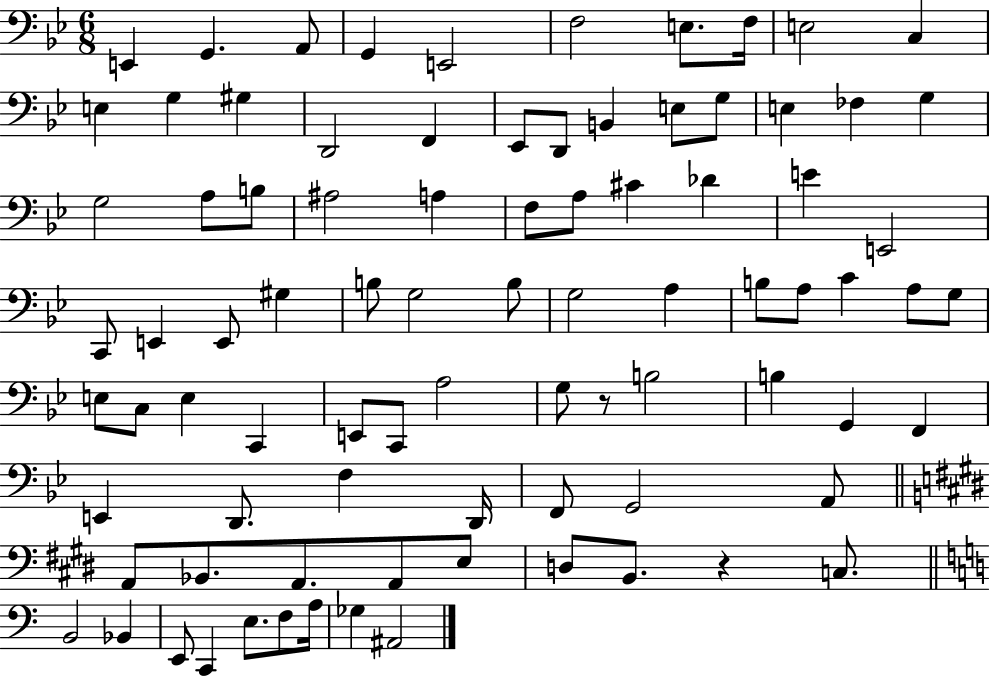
X:1
T:
M:6/8
L:1/8
K:Bb clef=bass
=E,,2 G,,3 A,, | G,,2 =E,,4 | F,4 =E,3/2 F,/2 | =E,4 C,2 |
=E,2 G,2 ^G,2 | D,,4 F,,2 | E,, D,, =B,,2 =E, G, | =E,2 _F,2 G,2 |
G,4 A, =B, | ^A,4 =A,2 | F, A, ^C2 _D2 | =E2 =E,,4 |
C,, =E,,2 =E,, ^G,2 | =B, G,4 =B, | G,4 A,2 | =B, A, C2 A, G, |
=E, C, =E,2 C,,2 | =E,, C,, A,4 | G, z =B,4 | =B,2 G,,2 F,,2 |
=E,,2 D,,3/2 F,2 D,,/2 | F,, G,,4 A,, ||
K:E clef=bass
A,, _B,,3/2 A,,3/2 A,, E, | =D, B,,3/2 z2 =C,3/2 ||
K:C clef=bass
B,,4 _B,,2 | E,, C,,2 E,3/2 F, A,/2 | _G,2 ^A,,4 |]